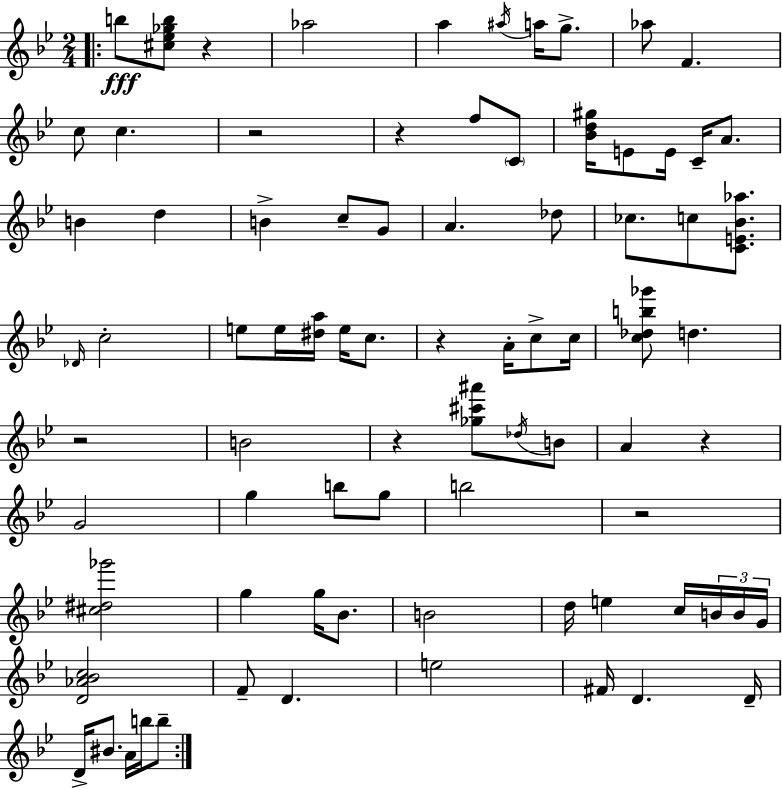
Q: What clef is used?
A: treble